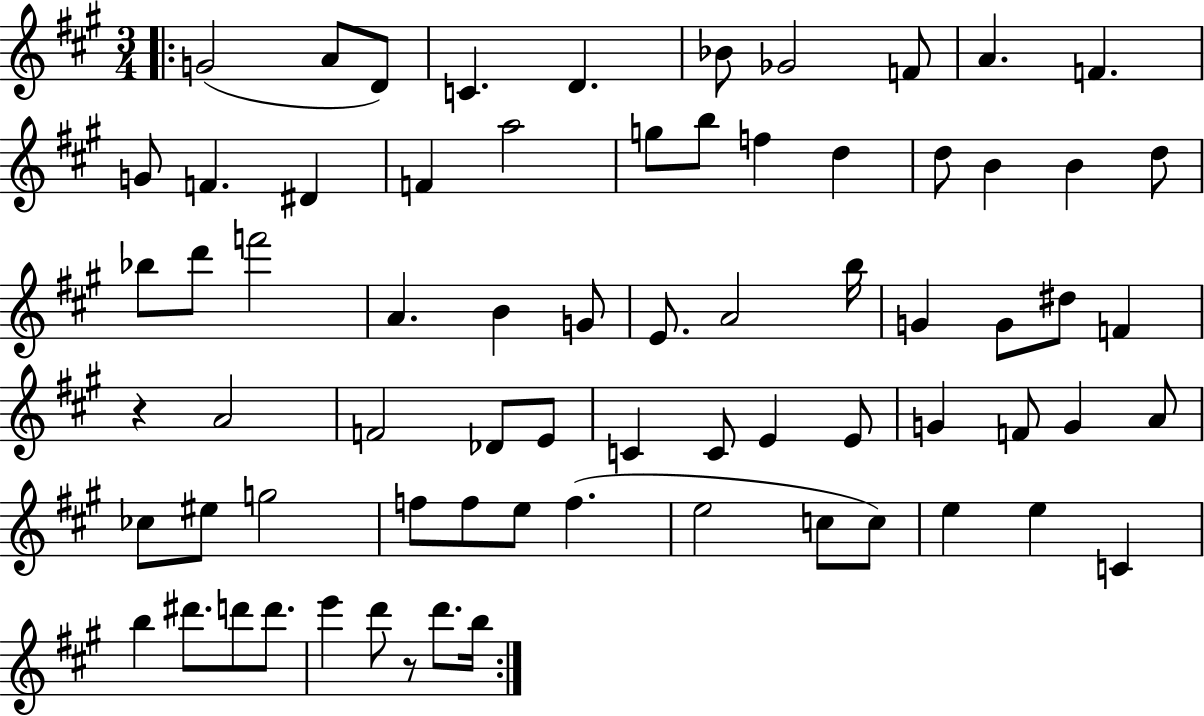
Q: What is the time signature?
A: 3/4